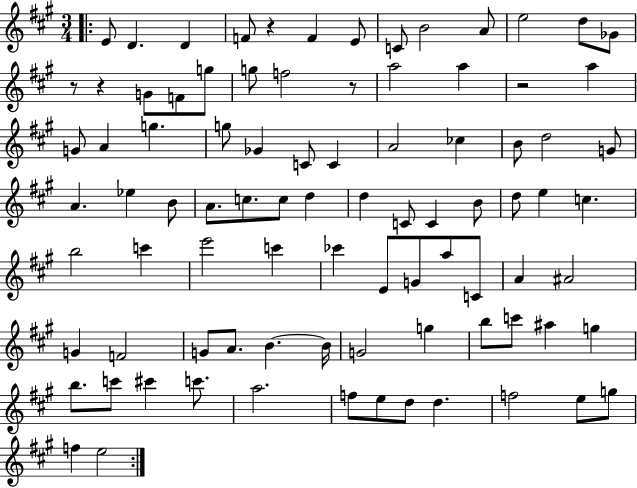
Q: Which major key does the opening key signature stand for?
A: A major